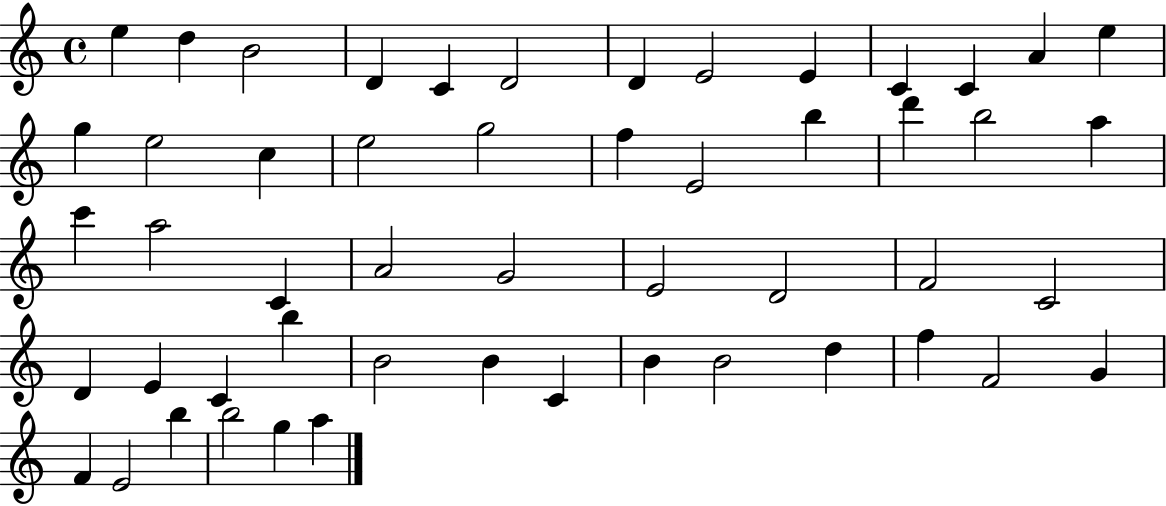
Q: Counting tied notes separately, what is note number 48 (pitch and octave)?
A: E4